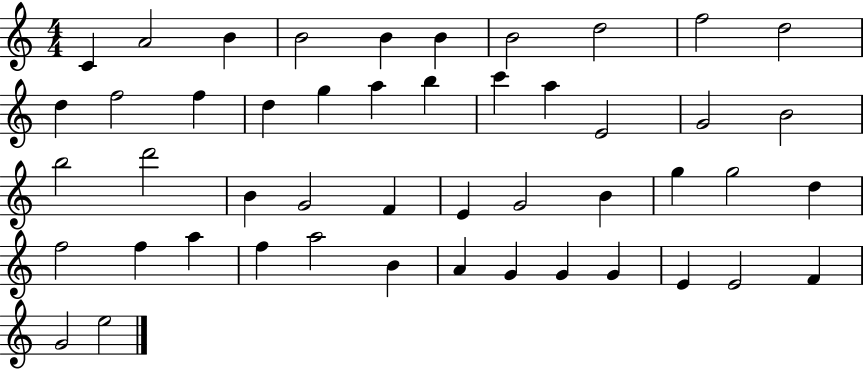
X:1
T:
M:4/4
L:1/8
K:C
C2 A4 B2 | B4 B2 B2 | B4 d4 | f4 d4 |
d2 f4 f2 | d2 g2 a2 b2 | c'2 a2 E4 | G4 B4 |
b4 d'4 | B2 G4 F2 | E2 G4 B2 | g2 g4 d2 |
f4 f2 a2 | f2 a4 B2 | A2 G2 G2 G2 | E2 E4 F2 |
G4 e4 |]